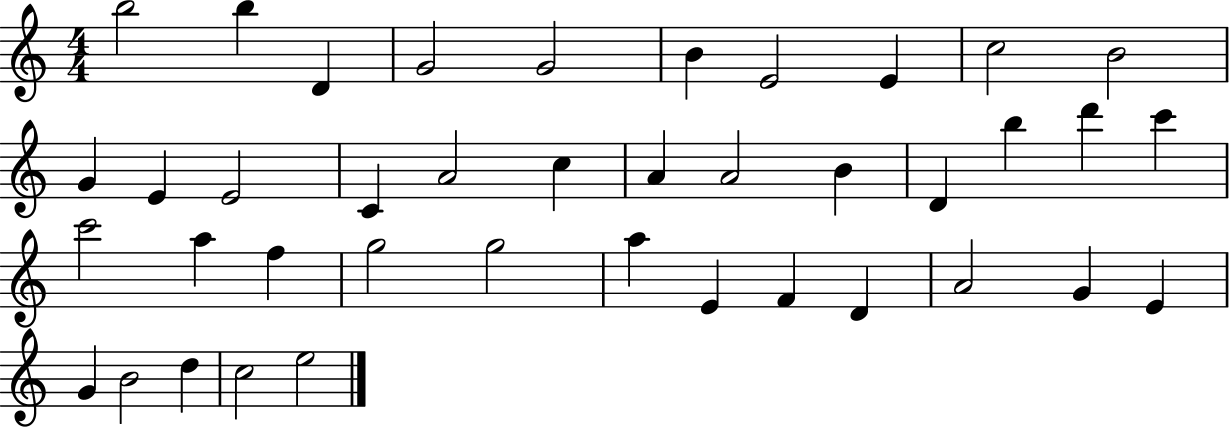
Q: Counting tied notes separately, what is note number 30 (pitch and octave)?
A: E4